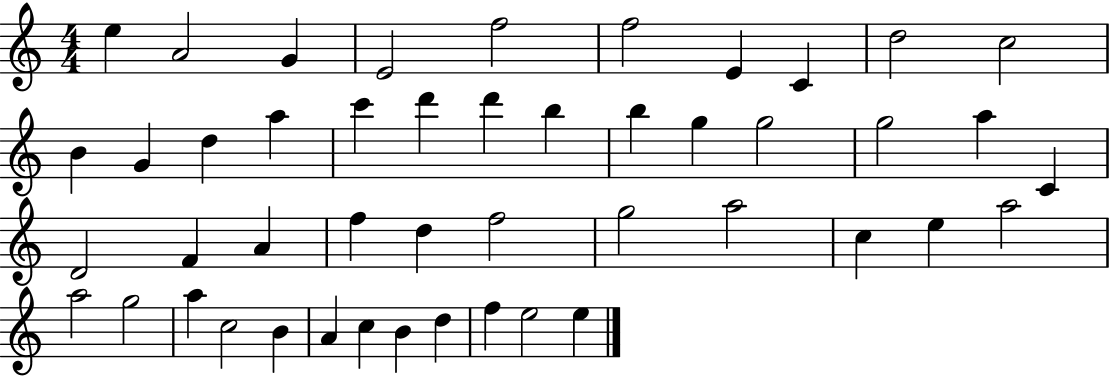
{
  \clef treble
  \numericTimeSignature
  \time 4/4
  \key c \major
  e''4 a'2 g'4 | e'2 f''2 | f''2 e'4 c'4 | d''2 c''2 | \break b'4 g'4 d''4 a''4 | c'''4 d'''4 d'''4 b''4 | b''4 g''4 g''2 | g''2 a''4 c'4 | \break d'2 f'4 a'4 | f''4 d''4 f''2 | g''2 a''2 | c''4 e''4 a''2 | \break a''2 g''2 | a''4 c''2 b'4 | a'4 c''4 b'4 d''4 | f''4 e''2 e''4 | \break \bar "|."
}